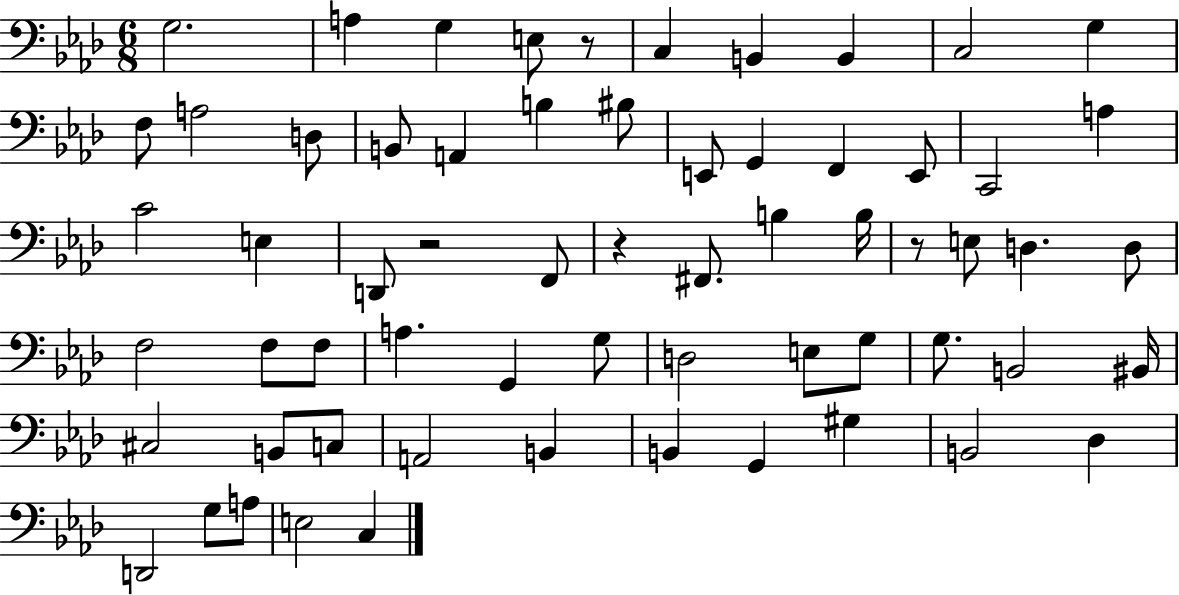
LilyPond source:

{
  \clef bass
  \numericTimeSignature
  \time 6/8
  \key aes \major
  g2. | a4 g4 e8 r8 | c4 b,4 b,4 | c2 g4 | \break f8 a2 d8 | b,8 a,4 b4 bis8 | e,8 g,4 f,4 e,8 | c,2 a4 | \break c'2 e4 | d,8 r2 f,8 | r4 fis,8. b4 b16 | r8 e8 d4. d8 | \break f2 f8 f8 | a4. g,4 g8 | d2 e8 g8 | g8. b,2 bis,16 | \break cis2 b,8 c8 | a,2 b,4 | b,4 g,4 gis4 | b,2 des4 | \break d,2 g8 a8 | e2 c4 | \bar "|."
}